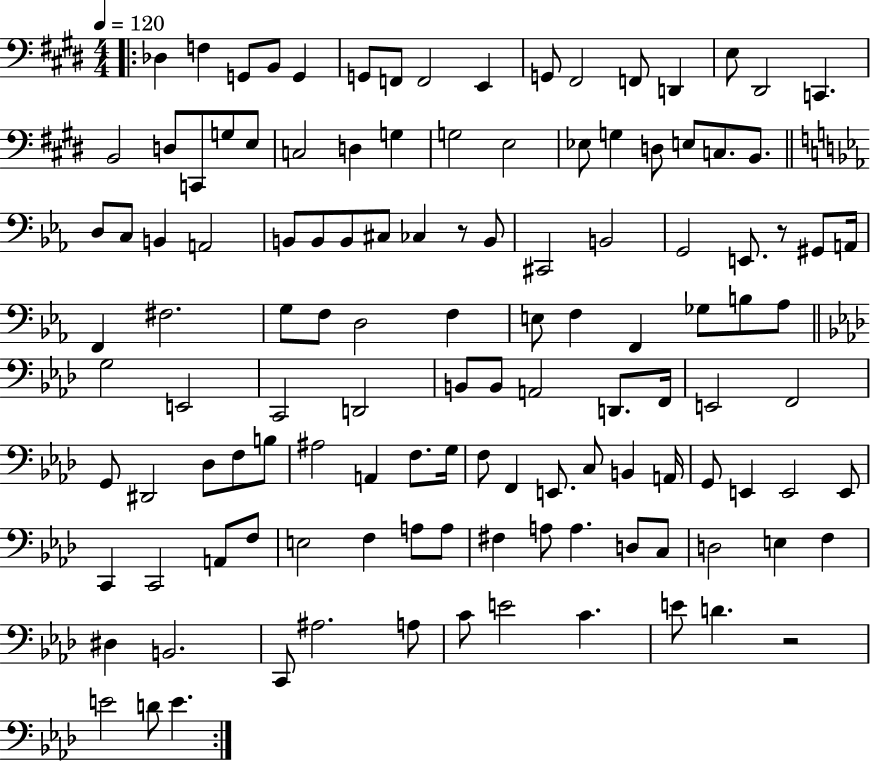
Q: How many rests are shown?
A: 3